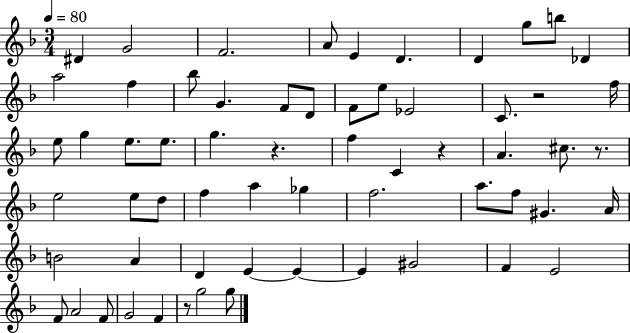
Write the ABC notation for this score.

X:1
T:
M:3/4
L:1/8
Q:1/4=80
K:F
^D2 G4 | F6 | A E2 D3 | D2 g =b _D2 |
a4 f2 | b G3 F D | F e _E4 | C3/2 z4 f/2 |
e g2 e3/2 e3/2 | g3 z3 | f2 C2 z2 | A3 ^c3/2 z3/2 |
e4 e d | f2 a2 _g2 | f6 | a3/2 f ^G3 A/2 |
=B4 A2 | D2 E2- E2- | E2 ^G4 | F2 E4 |
F A4 F | G4 F2 | z g4 g |]